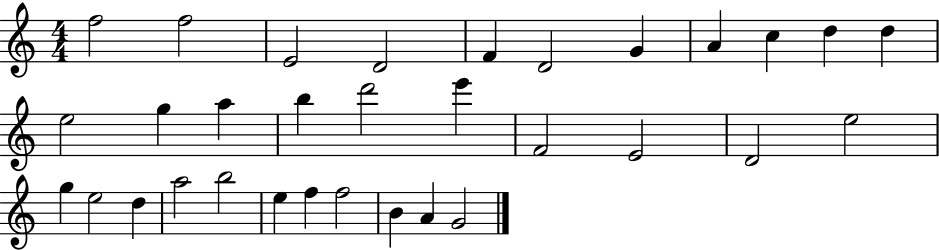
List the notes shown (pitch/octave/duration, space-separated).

F5/h F5/h E4/h D4/h F4/q D4/h G4/q A4/q C5/q D5/q D5/q E5/h G5/q A5/q B5/q D6/h E6/q F4/h E4/h D4/h E5/h G5/q E5/h D5/q A5/h B5/h E5/q F5/q F5/h B4/q A4/q G4/h